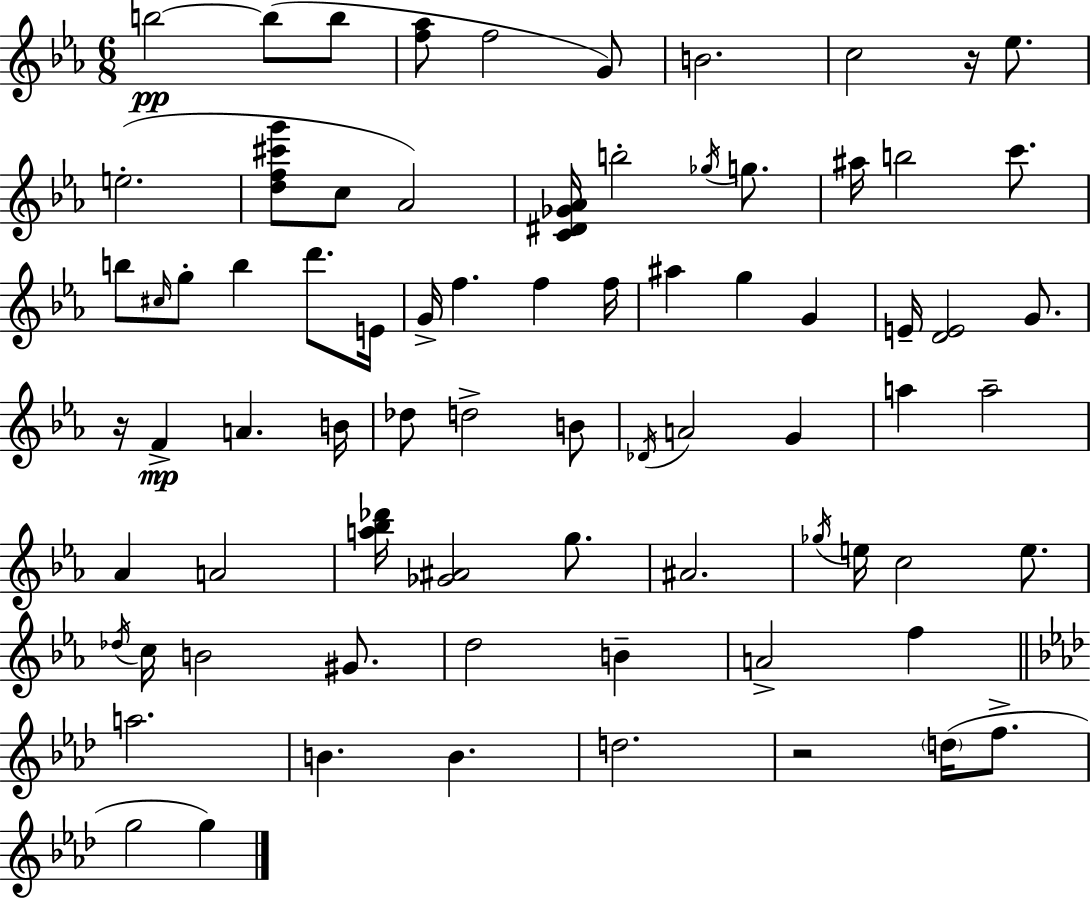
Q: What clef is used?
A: treble